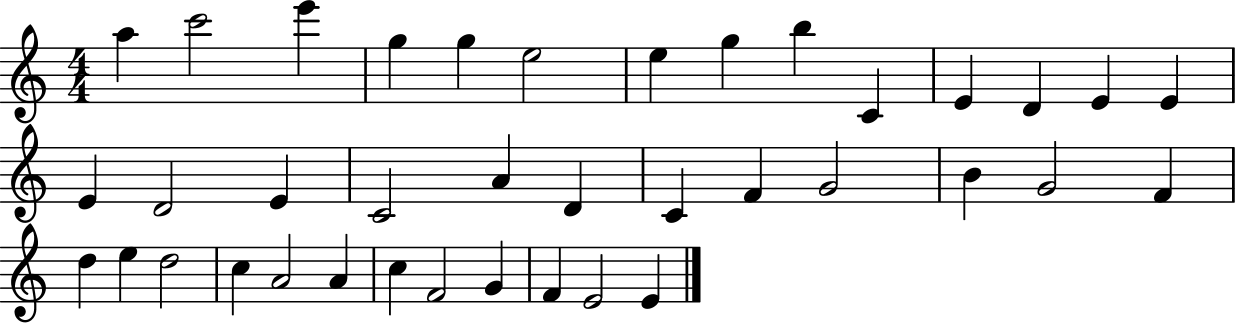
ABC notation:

X:1
T:
M:4/4
L:1/8
K:C
a2 c'4 e'2 | g2 g2 e4 | e2 g2 b2 C2 | E2 D2 E2 E2 |
E2 D4 E2 | C4 A2 D2 | C2 F2 G4 | B2 G4 F2 |
d2 e2 d4 | c2 A4 A2 | c2 F4 G2 | F2 E4 E2 |]